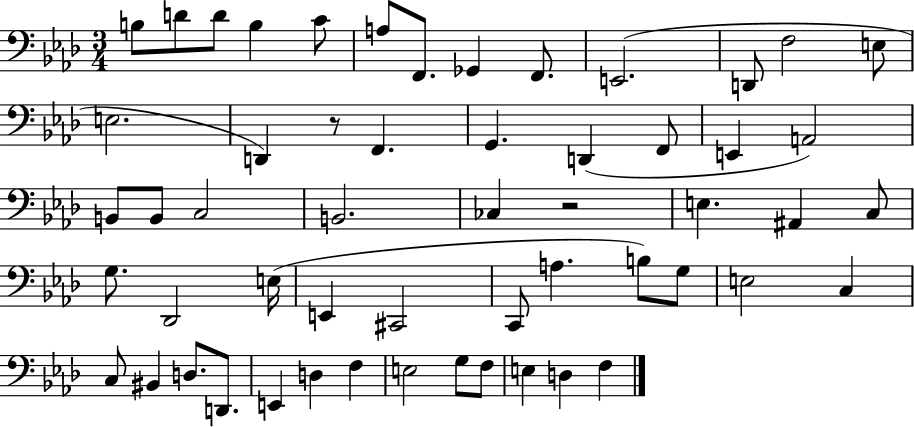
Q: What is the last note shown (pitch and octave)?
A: F3